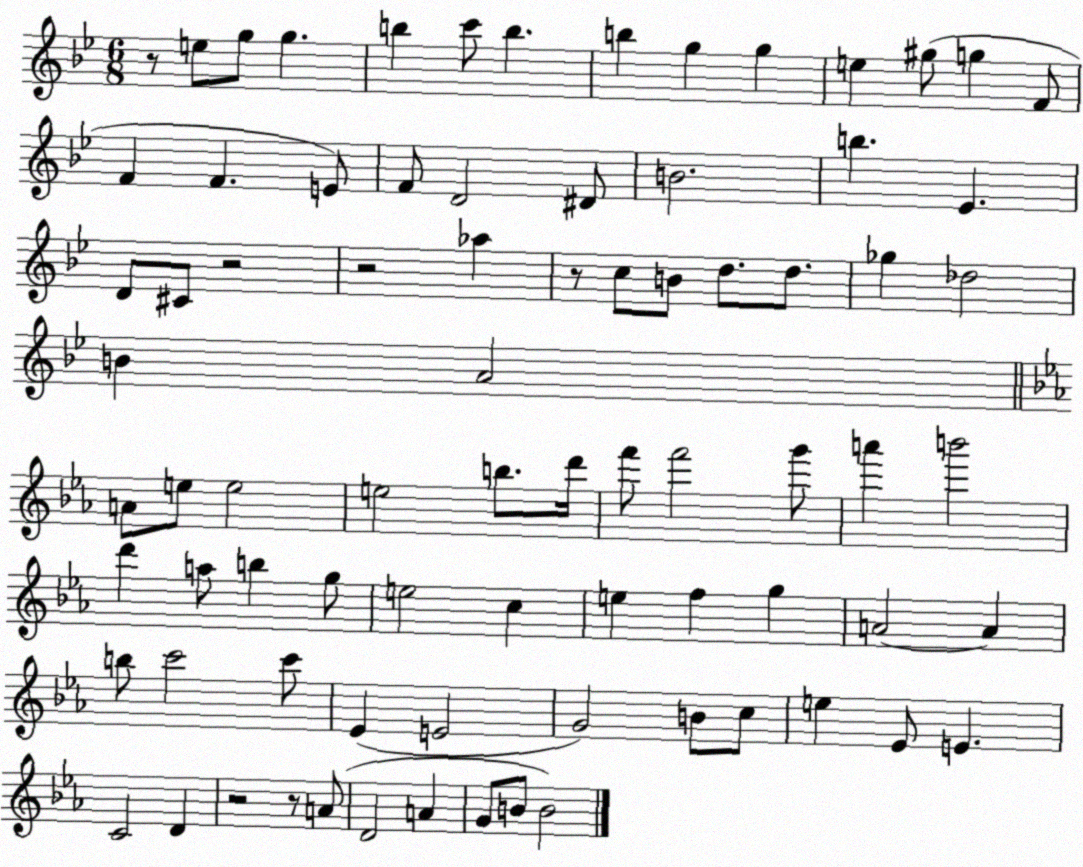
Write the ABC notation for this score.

X:1
T:
M:6/8
L:1/8
K:Bb
z =e g g3 | =b2 c' =b3 | =b2 g2 g2 | =e2 (^g =g2 F |
F2 F3 =E) | F D4 ^D | =B6 | =b3 E3 |
D ^C z4 | z4 _a2 | z c =B d3/2 d3/2 | _g2 _d4 |
=B2 A4 ||
K:Eb
=A =e =e4 | =e4 =b3/2 d'/2 | f' f'4 g' | =a'2 =b'4 |
d'2 =a =b2 g | =e4 c2 | =e2 f2 g2 | =A4- =A2 |
=b c'4 c' | (E2 =E4 | G4) =B c | =e2 _E =E3 |
C4 D2 | z4 z (=A | D4 =A2 | G =B =B4) |]